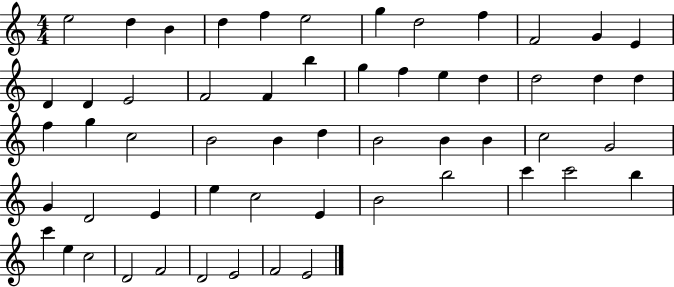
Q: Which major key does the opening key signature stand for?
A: C major